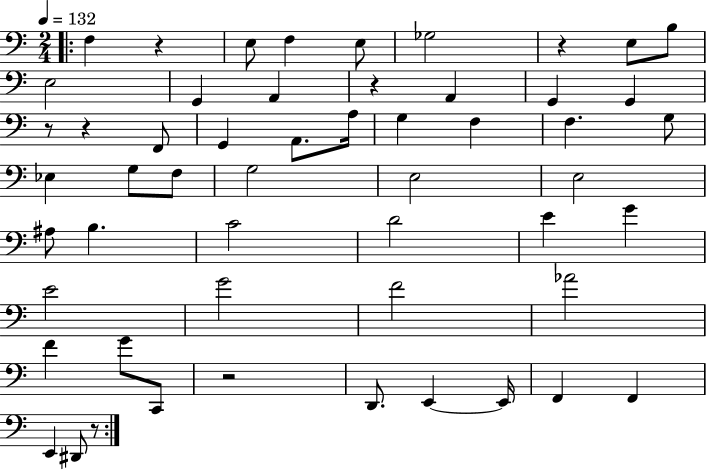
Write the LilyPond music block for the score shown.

{
  \clef bass
  \numericTimeSignature
  \time 2/4
  \key c \major
  \tempo 4 = 132
  \repeat volta 2 { \bar ".|:" f4 r4 | e8 f4 e8 | ges2 | r4 e8 b8 | \break e2 | g,4 a,4 | r4 a,4 | g,4 g,4 | \break r8 r4 f,8 | g,4 a,8. a16 | g4 f4 | f4. g8 | \break ees4 g8 f8 | g2 | e2 | e2 | \break ais8 b4. | c'2 | d'2 | e'4 g'4 | \break e'2 | g'2 | f'2 | aes'2 | \break f'4 g'8 c,8 | r2 | d,8. e,4~ e,16 | f,4 f,4 | \break e,4 dis,8 r8 | }
}